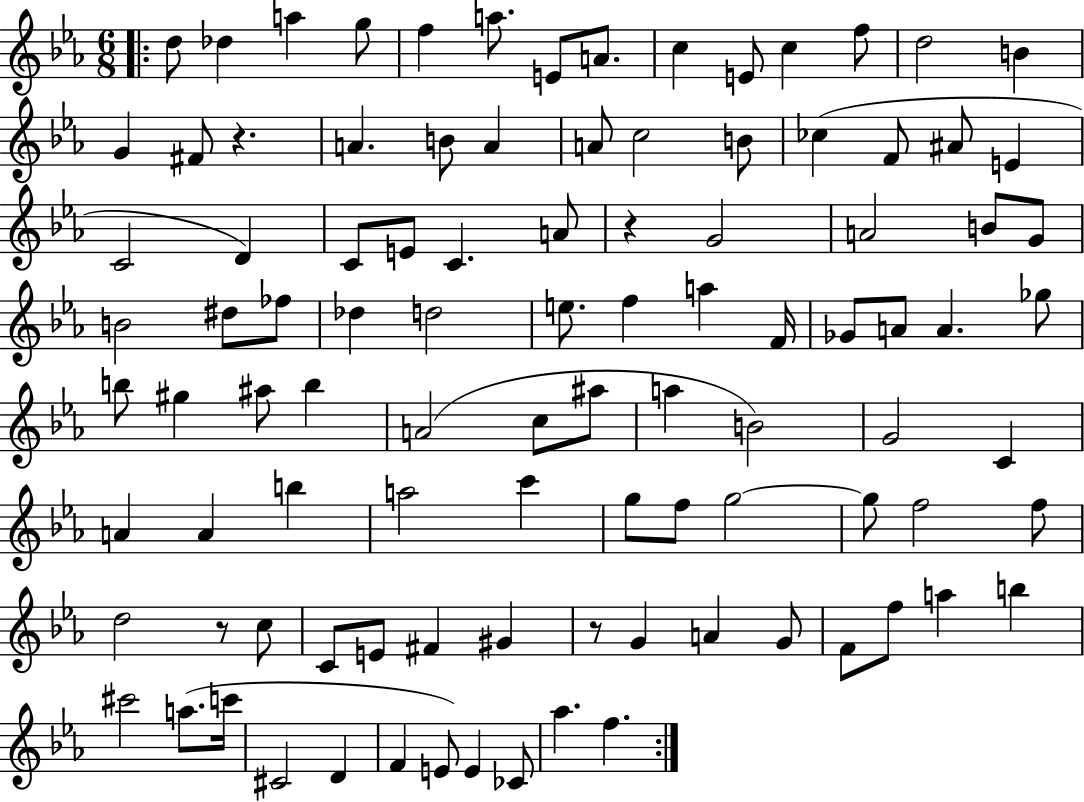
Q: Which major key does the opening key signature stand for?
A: Eb major